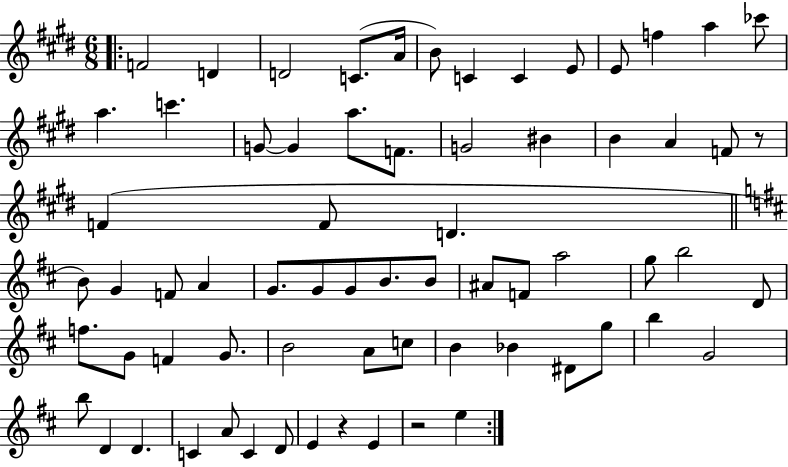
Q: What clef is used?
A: treble